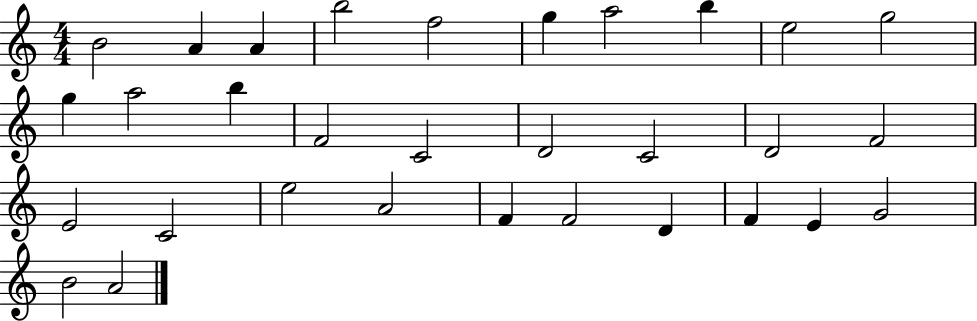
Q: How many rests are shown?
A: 0